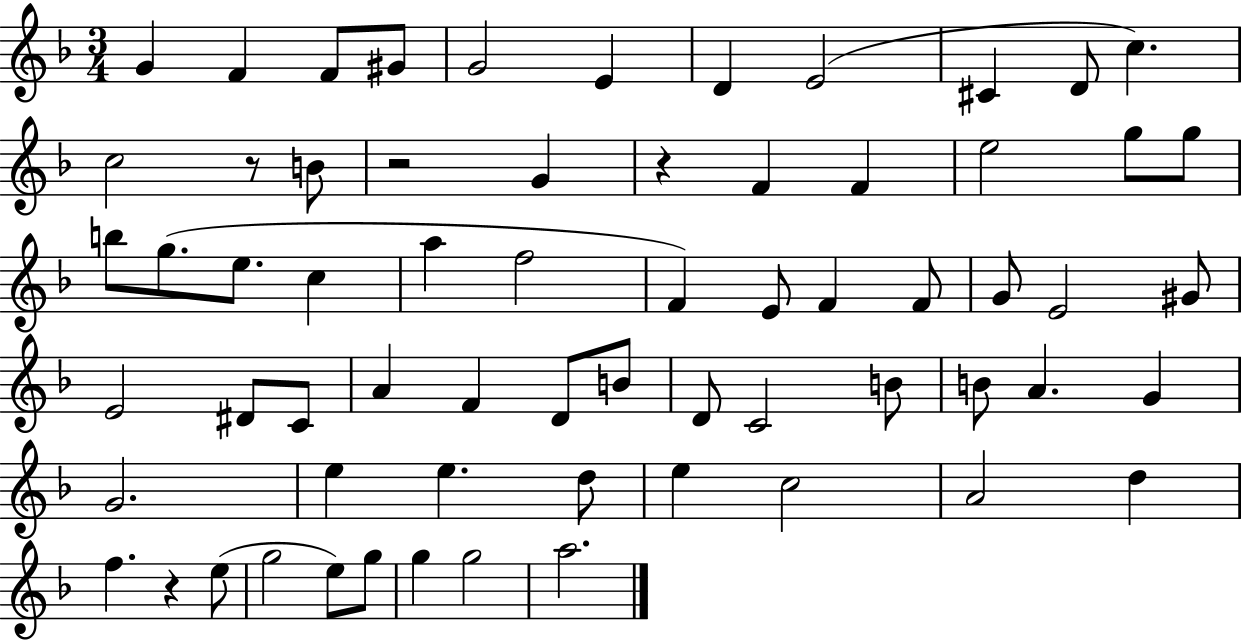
{
  \clef treble
  \numericTimeSignature
  \time 3/4
  \key f \major
  g'4 f'4 f'8 gis'8 | g'2 e'4 | d'4 e'2( | cis'4 d'8 c''4.) | \break c''2 r8 b'8 | r2 g'4 | r4 f'4 f'4 | e''2 g''8 g''8 | \break b''8 g''8.( e''8. c''4 | a''4 f''2 | f'4) e'8 f'4 f'8 | g'8 e'2 gis'8 | \break e'2 dis'8 c'8 | a'4 f'4 d'8 b'8 | d'8 c'2 b'8 | b'8 a'4. g'4 | \break g'2. | e''4 e''4. d''8 | e''4 c''2 | a'2 d''4 | \break f''4. r4 e''8( | g''2 e''8) g''8 | g''4 g''2 | a''2. | \break \bar "|."
}